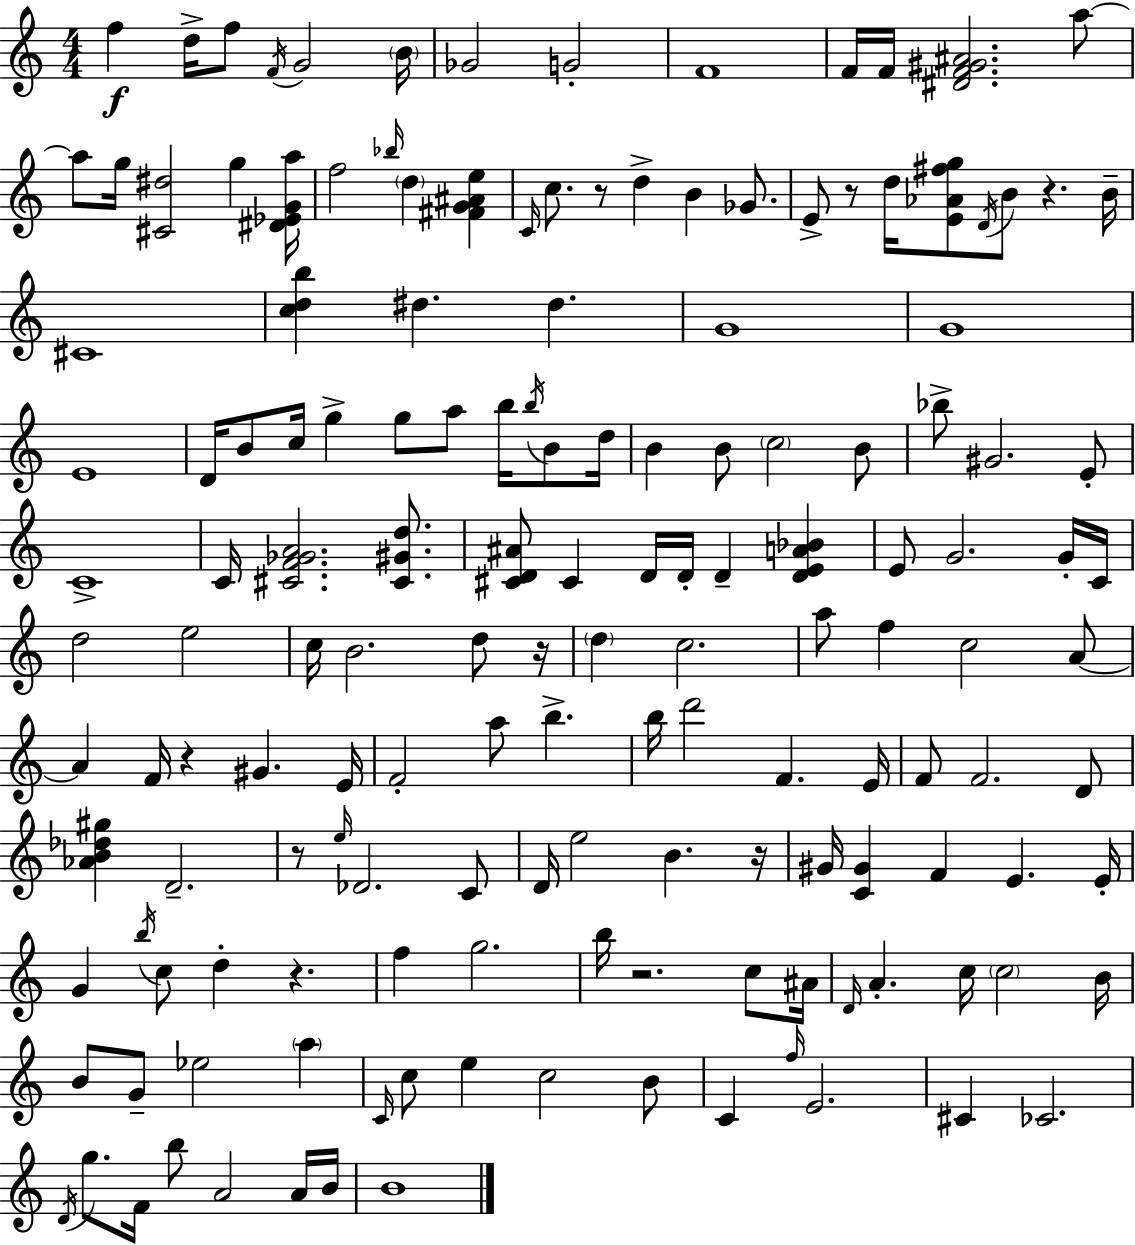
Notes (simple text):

F5/q D5/s F5/e {F4/s} G4/h B4/s Gb4/h G4/h F4/w F4/s F4/s [D#4,F4,G#4,A#4]/h. A5/e A5/e G5/s [C#4,D#5]/h G5/q [D#4,Eb4,G4,A5]/s F5/h {Bb5/s} D5/q [F#4,G4,A#4,E5]/q {C4/s} C5/e. R/e D5/q B4/q Gb4/e. E4/e R/e D5/s [E4,Ab4,F#5,G5]/e {D4/s} B4/e R/q. B4/s C#4/w [C5,D5,B5]/q D#5/q. D#5/q. G4/w G4/w E4/w D4/s B4/e C5/s G5/q G5/e A5/e B5/s {B5/s} B4/e D5/s B4/q B4/e C5/h B4/e Bb5/e G#4/h. E4/e C4/w C4/s [C#4,F4,Gb4,A4]/h. [C#4,G#4,D5]/e. [C#4,D4,A#4]/e C#4/q D4/s D4/s D4/q [D4,E4,A4,Bb4]/q E4/e G4/h. G4/s C4/s D5/h E5/h C5/s B4/h. D5/e R/s D5/q C5/h. A5/e F5/q C5/h A4/e A4/q F4/s R/q G#4/q. E4/s F4/h A5/e B5/q. B5/s D6/h F4/q. E4/s F4/e F4/h. D4/e [Ab4,B4,Db5,G#5]/q D4/h. R/e {E5/s} Db4/h. C4/e D4/s E5/h B4/q. R/s G#4/s [C4,G#4]/q F4/q E4/q. E4/s G4/q {B5/s} C5/e D5/q R/q. F5/q G5/h. B5/s R/h. C5/e A#4/s {D4/s} A4/q. C5/s C5/h B4/s B4/e G4/e Eb5/h A5/q {C4/s} C5/e E5/q C5/h B4/e C4/q {F5/s} E4/h. C#4/q Cb4/h. {D4/s} G5/e. F4/s B5/e A4/h A4/s B4/s B4/w